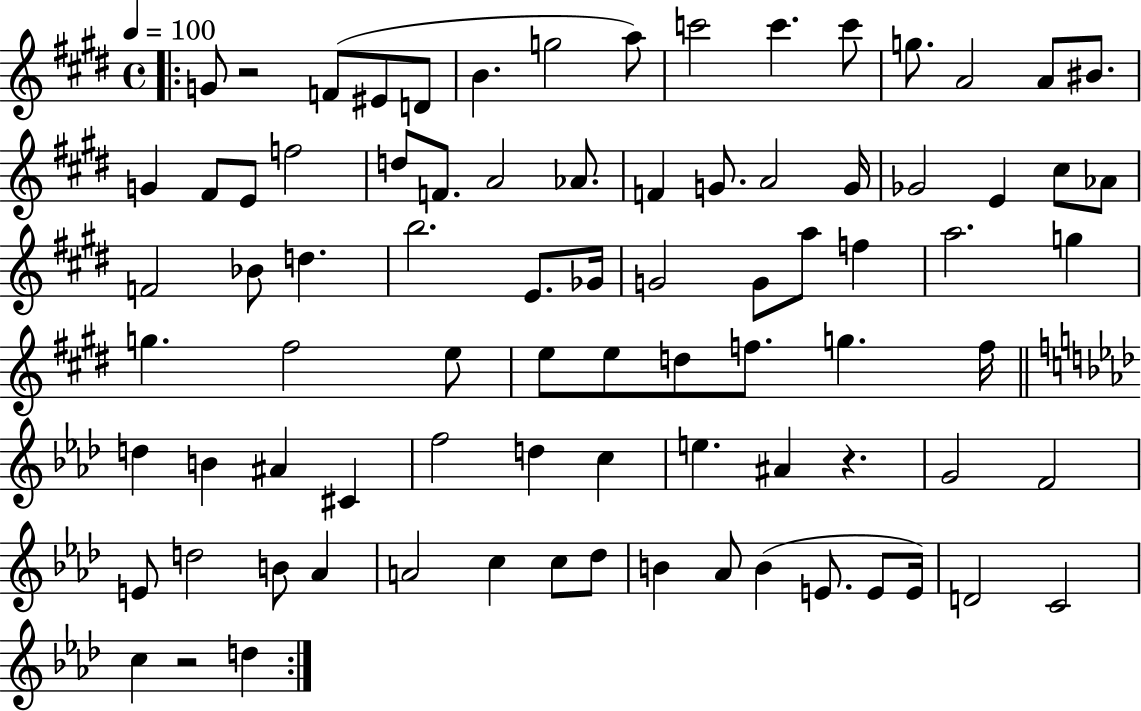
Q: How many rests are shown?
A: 3